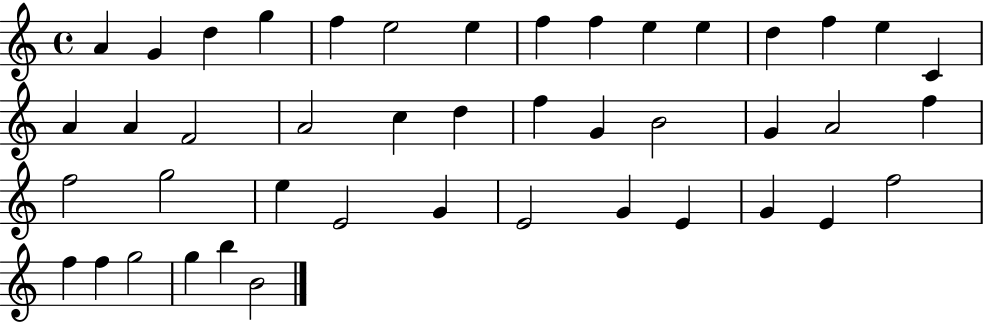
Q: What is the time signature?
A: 4/4